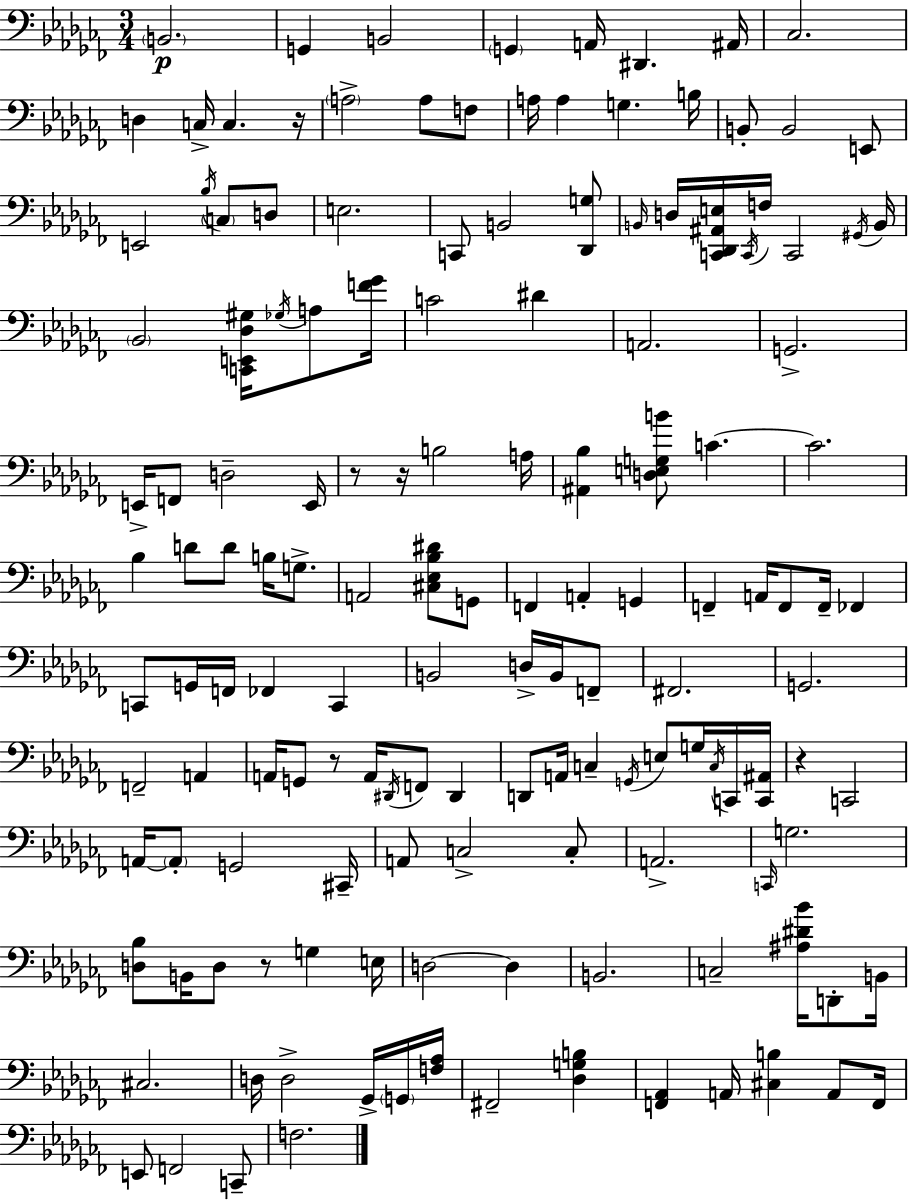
B2/h. G2/q B2/h G2/q A2/s D#2/q. A#2/s Cb3/h. D3/q C3/s C3/q. R/s A3/h A3/e F3/e A3/s A3/q G3/q. B3/s B2/e B2/h E2/e E2/h {Bb3/s} C3/e D3/e E3/h. C2/e B2/h [Db2,G3]/e {B2/s} D3/s [C2,Db2,A#2,E3]/s {C2/s} F3/s C2/h {G#2/s} B2/s Bb2/h [C2,E2,Db3,G#3]/s {Gb3/s} A3/e [F4,Gb4]/s C4/h D#4/q A2/h. G2/h. E2/s F2/e D3/h E2/s R/e R/s B3/h A3/s [A#2,Bb3]/q [D3,E3,G3,B4]/e C4/q. C4/h. Bb3/q D4/e D4/e B3/s G3/e. A2/h [C#3,Eb3,Bb3,D#4]/e G2/e F2/q A2/q G2/q F2/q A2/s F2/e F2/s Fb2/q C2/e G2/s F2/s Fb2/q C2/q B2/h D3/s B2/s F2/e F#2/h. G2/h. F2/h A2/q A2/s G2/e R/e A2/s {D#2/s} F2/e D#2/q D2/e A2/s C3/q {G2/s} E3/e G3/s {C3/s} C2/s [C2,A#2]/s R/q C2/h A2/s A2/e G2/h C#2/s A2/e C3/h C3/e A2/h. {C2/s} G3/h. [D3,Bb3]/e B2/s D3/e R/e G3/q E3/s D3/h D3/q B2/h. C3/h [A#3,D#4,Bb4]/s D2/e B2/s C#3/h. D3/s D3/h Gb2/s G2/s [F3,Ab3]/s F#2/h [Db3,G3,B3]/q [F2,Ab2]/q A2/s [C#3,B3]/q A2/e F2/s E2/e F2/h C2/e F3/h.